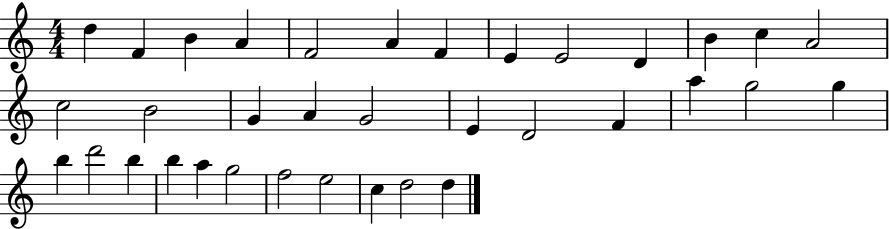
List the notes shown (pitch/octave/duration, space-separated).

D5/q F4/q B4/q A4/q F4/h A4/q F4/q E4/q E4/h D4/q B4/q C5/q A4/h C5/h B4/h G4/q A4/q G4/h E4/q D4/h F4/q A5/q G5/h G5/q B5/q D6/h B5/q B5/q A5/q G5/h F5/h E5/h C5/q D5/h D5/q